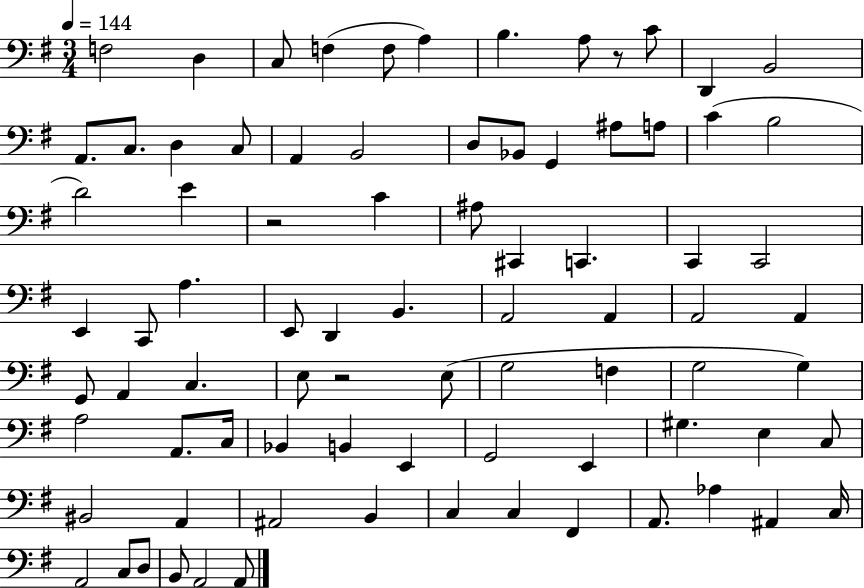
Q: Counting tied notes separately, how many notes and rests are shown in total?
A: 82